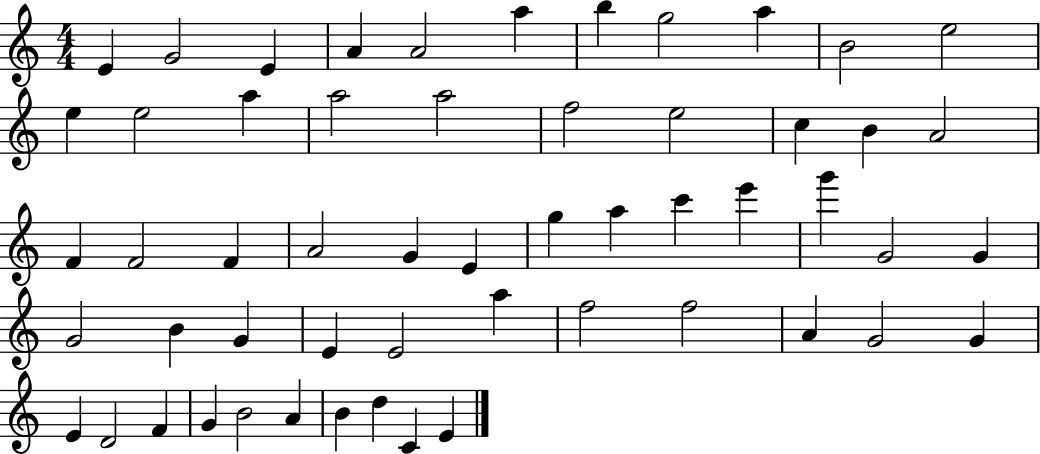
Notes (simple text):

E4/q G4/h E4/q A4/q A4/h A5/q B5/q G5/h A5/q B4/h E5/h E5/q E5/h A5/q A5/h A5/h F5/h E5/h C5/q B4/q A4/h F4/q F4/h F4/q A4/h G4/q E4/q G5/q A5/q C6/q E6/q G6/q G4/h G4/q G4/h B4/q G4/q E4/q E4/h A5/q F5/h F5/h A4/q G4/h G4/q E4/q D4/h F4/q G4/q B4/h A4/q B4/q D5/q C4/q E4/q